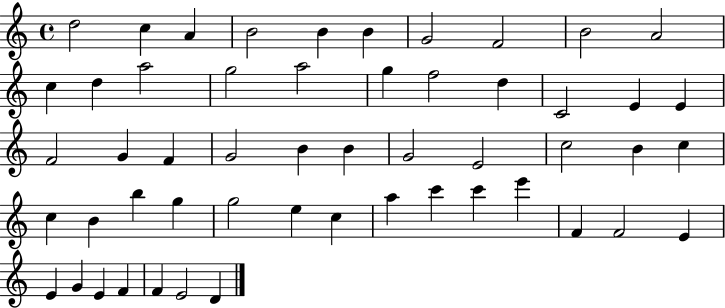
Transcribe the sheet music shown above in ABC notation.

X:1
T:
M:C
L:1/8
K:C
d4 c2 A2 | B4 B2 B2 | G4 F4 | B4 A4 |
c2 d2 a4 | g4 a4 | g2 f4 d2 | C4 E2 E2 |
F4 G2 F2 | G4 B2 B2 | G4 E4 | c4 B2 c2 |
c2 B2 b2 g2 | g4 e2 c2 | a2 c'2 c'2 e'2 | F2 F4 E2 |
E2 G2 E2 F2 | F2 E4 D2 |]